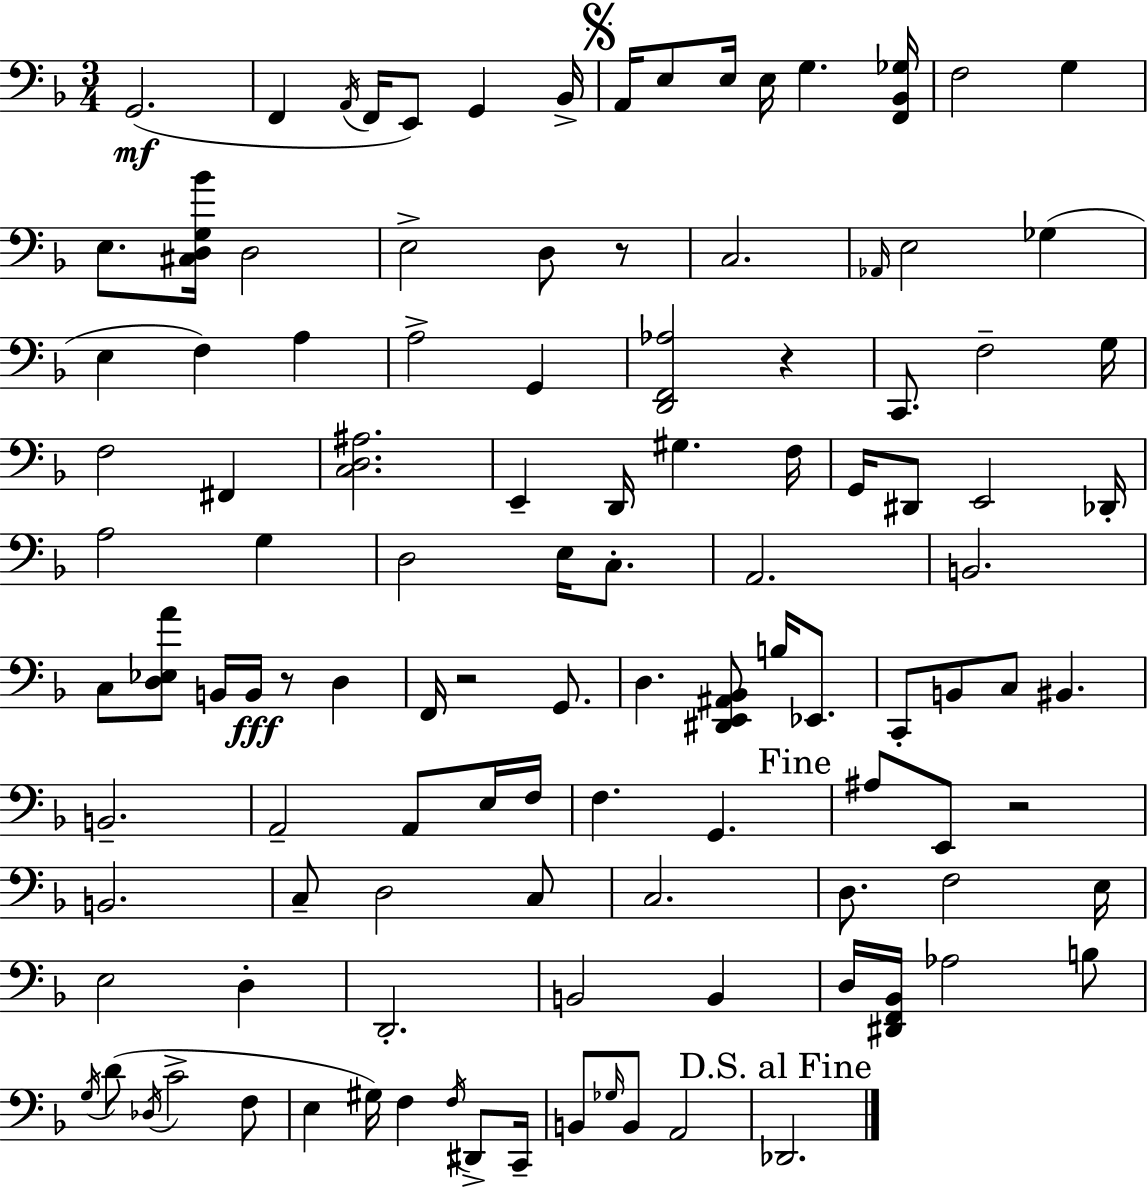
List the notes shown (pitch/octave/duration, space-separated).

G2/h. F2/q {A2/s} F2/s E2/e G2/q Bb2/s A2/s E3/e E3/s E3/s G3/q. [F2,Bb2,Gb3]/s F3/h G3/q E3/e. [C#3,D3,G3,Bb4]/s D3/h E3/h D3/e R/e C3/h. {Ab2/s} E3/h Gb3/q E3/q F3/q A3/q A3/h G2/q [D2,F2,Ab3]/h R/q C2/e. F3/h G3/s F3/h F#2/q [C3,D3,A#3]/h. E2/q D2/s G#3/q. F3/s G2/s D#2/e E2/h Db2/s A3/h G3/q D3/h E3/s C3/e. A2/h. B2/h. C3/e [D3,Eb3,A4]/e B2/s B2/s R/e D3/q F2/s R/h G2/e. D3/q. [D#2,E2,A#2,Bb2]/e B3/s Eb2/e. C2/e B2/e C3/e B#2/q. B2/h. A2/h A2/e E3/s F3/s F3/q. G2/q. A#3/e E2/e R/h B2/h. C3/e D3/h C3/e C3/h. D3/e. F3/h E3/s E3/h D3/q D2/h. B2/h B2/q D3/s [D#2,F2,Bb2]/s Ab3/h B3/e {G3/s} D4/e {Db3/s} C4/h F3/e E3/q G#3/s F3/q {F3/s} D#2/e C2/s B2/e {Gb3/s} B2/e A2/h Db2/h.